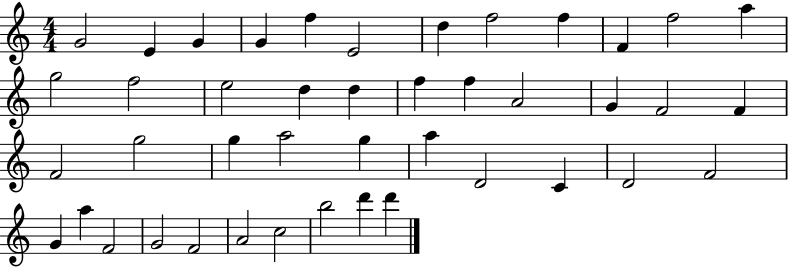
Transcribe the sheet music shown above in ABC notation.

X:1
T:
M:4/4
L:1/8
K:C
G4 E2 G2 | G2 f2 E4 | d2 f4 f2 | F2 f4 a2 |
g4 f4 | e4 d2 d2 | f2 f2 A4 | G2 F4 F2 |
F4 g4 | g2 a4 g2 | a2 D4 C2 | D4 F4 |
G2 a2 F4 | G4 F4 | A4 c4 | b4 d'2 d'2 |]